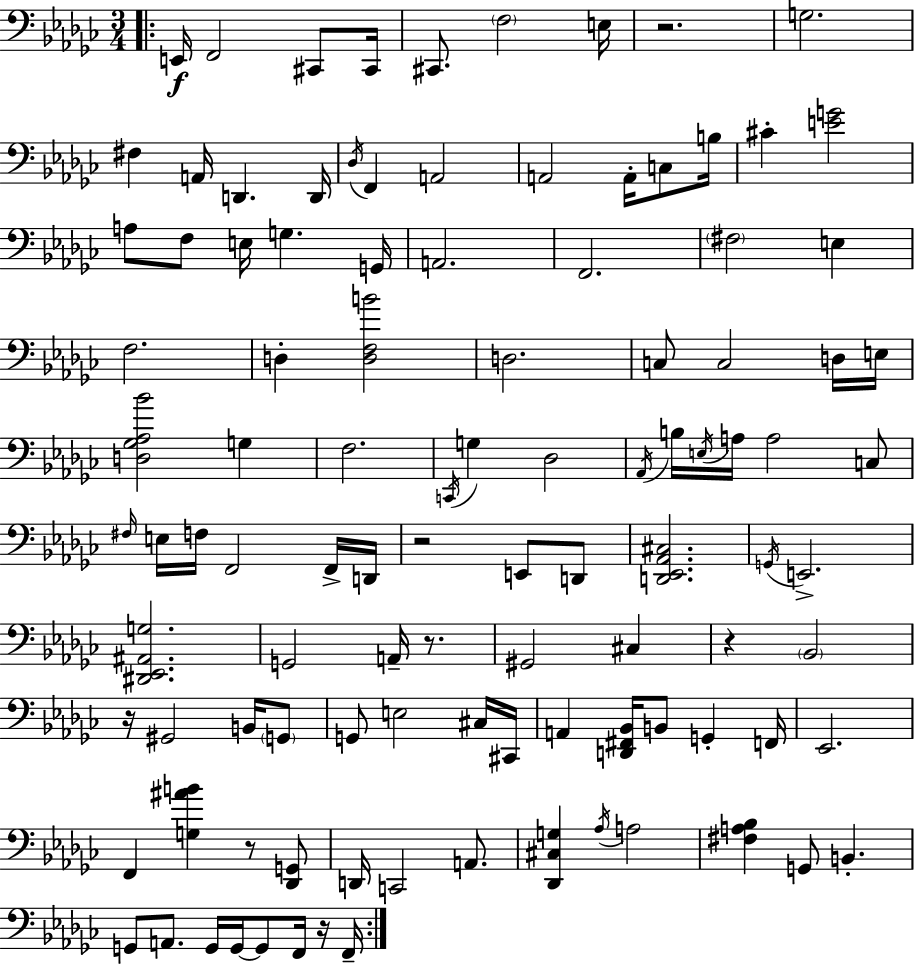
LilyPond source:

{
  \clef bass
  \numericTimeSignature
  \time 3/4
  \key ees \minor
  \repeat volta 2 { \bar ".|:" e,16\f f,2 cis,8 cis,16 | cis,8. \parenthesize f2 e16 | r2. | g2. | \break fis4 a,16 d,4. d,16 | \acciaccatura { des16 } f,4 a,2 | a,2 a,16-. c8 b16 | cis'4-. <e' g'>2 | \break a8 f8 e16 g4. g,16 | a,2. | f,2. | \parenthesize fis2 e4 | \break f2. | d4-. <d f b'>2 | d2. | c8 c2 d16 e16 | \break <d ges aes bes'>2 g4 | f2. | \acciaccatura { c,16 } g4 des2 | \acciaccatura { aes,16 } b16 \acciaccatura { e16 } a16 a2 c8 | \break \grace { fis16 } e16 f16 f,2 f,16-> d,16 | r2 e,8 d,8 | <d, ees, aes, cis>2. | \acciaccatura { g,16 } e,2.-> | \break <dis, ees, ais, g>2. | g,2 a,16-- r8. | gis,2 cis4 | r4 \parenthesize bes,2 | \break r16 gis,2 b,16 \parenthesize g,8 | g,8 e2 cis16 cis,16 | a,4 <d, fis, bes,>16 b,8 g,4-. f,16 | ees,2. | \break f,4 <g ais' b'>4 r8 <des, g,>8 | d,16 c,2 a,8. | <des, cis g>4 \acciaccatura { aes16 } a2 | <fis a bes>4 g,8 b,4.-. | \break g,8 a,8. g,16 g,16~ g,8 f,16 r16 f,16-- | }
}